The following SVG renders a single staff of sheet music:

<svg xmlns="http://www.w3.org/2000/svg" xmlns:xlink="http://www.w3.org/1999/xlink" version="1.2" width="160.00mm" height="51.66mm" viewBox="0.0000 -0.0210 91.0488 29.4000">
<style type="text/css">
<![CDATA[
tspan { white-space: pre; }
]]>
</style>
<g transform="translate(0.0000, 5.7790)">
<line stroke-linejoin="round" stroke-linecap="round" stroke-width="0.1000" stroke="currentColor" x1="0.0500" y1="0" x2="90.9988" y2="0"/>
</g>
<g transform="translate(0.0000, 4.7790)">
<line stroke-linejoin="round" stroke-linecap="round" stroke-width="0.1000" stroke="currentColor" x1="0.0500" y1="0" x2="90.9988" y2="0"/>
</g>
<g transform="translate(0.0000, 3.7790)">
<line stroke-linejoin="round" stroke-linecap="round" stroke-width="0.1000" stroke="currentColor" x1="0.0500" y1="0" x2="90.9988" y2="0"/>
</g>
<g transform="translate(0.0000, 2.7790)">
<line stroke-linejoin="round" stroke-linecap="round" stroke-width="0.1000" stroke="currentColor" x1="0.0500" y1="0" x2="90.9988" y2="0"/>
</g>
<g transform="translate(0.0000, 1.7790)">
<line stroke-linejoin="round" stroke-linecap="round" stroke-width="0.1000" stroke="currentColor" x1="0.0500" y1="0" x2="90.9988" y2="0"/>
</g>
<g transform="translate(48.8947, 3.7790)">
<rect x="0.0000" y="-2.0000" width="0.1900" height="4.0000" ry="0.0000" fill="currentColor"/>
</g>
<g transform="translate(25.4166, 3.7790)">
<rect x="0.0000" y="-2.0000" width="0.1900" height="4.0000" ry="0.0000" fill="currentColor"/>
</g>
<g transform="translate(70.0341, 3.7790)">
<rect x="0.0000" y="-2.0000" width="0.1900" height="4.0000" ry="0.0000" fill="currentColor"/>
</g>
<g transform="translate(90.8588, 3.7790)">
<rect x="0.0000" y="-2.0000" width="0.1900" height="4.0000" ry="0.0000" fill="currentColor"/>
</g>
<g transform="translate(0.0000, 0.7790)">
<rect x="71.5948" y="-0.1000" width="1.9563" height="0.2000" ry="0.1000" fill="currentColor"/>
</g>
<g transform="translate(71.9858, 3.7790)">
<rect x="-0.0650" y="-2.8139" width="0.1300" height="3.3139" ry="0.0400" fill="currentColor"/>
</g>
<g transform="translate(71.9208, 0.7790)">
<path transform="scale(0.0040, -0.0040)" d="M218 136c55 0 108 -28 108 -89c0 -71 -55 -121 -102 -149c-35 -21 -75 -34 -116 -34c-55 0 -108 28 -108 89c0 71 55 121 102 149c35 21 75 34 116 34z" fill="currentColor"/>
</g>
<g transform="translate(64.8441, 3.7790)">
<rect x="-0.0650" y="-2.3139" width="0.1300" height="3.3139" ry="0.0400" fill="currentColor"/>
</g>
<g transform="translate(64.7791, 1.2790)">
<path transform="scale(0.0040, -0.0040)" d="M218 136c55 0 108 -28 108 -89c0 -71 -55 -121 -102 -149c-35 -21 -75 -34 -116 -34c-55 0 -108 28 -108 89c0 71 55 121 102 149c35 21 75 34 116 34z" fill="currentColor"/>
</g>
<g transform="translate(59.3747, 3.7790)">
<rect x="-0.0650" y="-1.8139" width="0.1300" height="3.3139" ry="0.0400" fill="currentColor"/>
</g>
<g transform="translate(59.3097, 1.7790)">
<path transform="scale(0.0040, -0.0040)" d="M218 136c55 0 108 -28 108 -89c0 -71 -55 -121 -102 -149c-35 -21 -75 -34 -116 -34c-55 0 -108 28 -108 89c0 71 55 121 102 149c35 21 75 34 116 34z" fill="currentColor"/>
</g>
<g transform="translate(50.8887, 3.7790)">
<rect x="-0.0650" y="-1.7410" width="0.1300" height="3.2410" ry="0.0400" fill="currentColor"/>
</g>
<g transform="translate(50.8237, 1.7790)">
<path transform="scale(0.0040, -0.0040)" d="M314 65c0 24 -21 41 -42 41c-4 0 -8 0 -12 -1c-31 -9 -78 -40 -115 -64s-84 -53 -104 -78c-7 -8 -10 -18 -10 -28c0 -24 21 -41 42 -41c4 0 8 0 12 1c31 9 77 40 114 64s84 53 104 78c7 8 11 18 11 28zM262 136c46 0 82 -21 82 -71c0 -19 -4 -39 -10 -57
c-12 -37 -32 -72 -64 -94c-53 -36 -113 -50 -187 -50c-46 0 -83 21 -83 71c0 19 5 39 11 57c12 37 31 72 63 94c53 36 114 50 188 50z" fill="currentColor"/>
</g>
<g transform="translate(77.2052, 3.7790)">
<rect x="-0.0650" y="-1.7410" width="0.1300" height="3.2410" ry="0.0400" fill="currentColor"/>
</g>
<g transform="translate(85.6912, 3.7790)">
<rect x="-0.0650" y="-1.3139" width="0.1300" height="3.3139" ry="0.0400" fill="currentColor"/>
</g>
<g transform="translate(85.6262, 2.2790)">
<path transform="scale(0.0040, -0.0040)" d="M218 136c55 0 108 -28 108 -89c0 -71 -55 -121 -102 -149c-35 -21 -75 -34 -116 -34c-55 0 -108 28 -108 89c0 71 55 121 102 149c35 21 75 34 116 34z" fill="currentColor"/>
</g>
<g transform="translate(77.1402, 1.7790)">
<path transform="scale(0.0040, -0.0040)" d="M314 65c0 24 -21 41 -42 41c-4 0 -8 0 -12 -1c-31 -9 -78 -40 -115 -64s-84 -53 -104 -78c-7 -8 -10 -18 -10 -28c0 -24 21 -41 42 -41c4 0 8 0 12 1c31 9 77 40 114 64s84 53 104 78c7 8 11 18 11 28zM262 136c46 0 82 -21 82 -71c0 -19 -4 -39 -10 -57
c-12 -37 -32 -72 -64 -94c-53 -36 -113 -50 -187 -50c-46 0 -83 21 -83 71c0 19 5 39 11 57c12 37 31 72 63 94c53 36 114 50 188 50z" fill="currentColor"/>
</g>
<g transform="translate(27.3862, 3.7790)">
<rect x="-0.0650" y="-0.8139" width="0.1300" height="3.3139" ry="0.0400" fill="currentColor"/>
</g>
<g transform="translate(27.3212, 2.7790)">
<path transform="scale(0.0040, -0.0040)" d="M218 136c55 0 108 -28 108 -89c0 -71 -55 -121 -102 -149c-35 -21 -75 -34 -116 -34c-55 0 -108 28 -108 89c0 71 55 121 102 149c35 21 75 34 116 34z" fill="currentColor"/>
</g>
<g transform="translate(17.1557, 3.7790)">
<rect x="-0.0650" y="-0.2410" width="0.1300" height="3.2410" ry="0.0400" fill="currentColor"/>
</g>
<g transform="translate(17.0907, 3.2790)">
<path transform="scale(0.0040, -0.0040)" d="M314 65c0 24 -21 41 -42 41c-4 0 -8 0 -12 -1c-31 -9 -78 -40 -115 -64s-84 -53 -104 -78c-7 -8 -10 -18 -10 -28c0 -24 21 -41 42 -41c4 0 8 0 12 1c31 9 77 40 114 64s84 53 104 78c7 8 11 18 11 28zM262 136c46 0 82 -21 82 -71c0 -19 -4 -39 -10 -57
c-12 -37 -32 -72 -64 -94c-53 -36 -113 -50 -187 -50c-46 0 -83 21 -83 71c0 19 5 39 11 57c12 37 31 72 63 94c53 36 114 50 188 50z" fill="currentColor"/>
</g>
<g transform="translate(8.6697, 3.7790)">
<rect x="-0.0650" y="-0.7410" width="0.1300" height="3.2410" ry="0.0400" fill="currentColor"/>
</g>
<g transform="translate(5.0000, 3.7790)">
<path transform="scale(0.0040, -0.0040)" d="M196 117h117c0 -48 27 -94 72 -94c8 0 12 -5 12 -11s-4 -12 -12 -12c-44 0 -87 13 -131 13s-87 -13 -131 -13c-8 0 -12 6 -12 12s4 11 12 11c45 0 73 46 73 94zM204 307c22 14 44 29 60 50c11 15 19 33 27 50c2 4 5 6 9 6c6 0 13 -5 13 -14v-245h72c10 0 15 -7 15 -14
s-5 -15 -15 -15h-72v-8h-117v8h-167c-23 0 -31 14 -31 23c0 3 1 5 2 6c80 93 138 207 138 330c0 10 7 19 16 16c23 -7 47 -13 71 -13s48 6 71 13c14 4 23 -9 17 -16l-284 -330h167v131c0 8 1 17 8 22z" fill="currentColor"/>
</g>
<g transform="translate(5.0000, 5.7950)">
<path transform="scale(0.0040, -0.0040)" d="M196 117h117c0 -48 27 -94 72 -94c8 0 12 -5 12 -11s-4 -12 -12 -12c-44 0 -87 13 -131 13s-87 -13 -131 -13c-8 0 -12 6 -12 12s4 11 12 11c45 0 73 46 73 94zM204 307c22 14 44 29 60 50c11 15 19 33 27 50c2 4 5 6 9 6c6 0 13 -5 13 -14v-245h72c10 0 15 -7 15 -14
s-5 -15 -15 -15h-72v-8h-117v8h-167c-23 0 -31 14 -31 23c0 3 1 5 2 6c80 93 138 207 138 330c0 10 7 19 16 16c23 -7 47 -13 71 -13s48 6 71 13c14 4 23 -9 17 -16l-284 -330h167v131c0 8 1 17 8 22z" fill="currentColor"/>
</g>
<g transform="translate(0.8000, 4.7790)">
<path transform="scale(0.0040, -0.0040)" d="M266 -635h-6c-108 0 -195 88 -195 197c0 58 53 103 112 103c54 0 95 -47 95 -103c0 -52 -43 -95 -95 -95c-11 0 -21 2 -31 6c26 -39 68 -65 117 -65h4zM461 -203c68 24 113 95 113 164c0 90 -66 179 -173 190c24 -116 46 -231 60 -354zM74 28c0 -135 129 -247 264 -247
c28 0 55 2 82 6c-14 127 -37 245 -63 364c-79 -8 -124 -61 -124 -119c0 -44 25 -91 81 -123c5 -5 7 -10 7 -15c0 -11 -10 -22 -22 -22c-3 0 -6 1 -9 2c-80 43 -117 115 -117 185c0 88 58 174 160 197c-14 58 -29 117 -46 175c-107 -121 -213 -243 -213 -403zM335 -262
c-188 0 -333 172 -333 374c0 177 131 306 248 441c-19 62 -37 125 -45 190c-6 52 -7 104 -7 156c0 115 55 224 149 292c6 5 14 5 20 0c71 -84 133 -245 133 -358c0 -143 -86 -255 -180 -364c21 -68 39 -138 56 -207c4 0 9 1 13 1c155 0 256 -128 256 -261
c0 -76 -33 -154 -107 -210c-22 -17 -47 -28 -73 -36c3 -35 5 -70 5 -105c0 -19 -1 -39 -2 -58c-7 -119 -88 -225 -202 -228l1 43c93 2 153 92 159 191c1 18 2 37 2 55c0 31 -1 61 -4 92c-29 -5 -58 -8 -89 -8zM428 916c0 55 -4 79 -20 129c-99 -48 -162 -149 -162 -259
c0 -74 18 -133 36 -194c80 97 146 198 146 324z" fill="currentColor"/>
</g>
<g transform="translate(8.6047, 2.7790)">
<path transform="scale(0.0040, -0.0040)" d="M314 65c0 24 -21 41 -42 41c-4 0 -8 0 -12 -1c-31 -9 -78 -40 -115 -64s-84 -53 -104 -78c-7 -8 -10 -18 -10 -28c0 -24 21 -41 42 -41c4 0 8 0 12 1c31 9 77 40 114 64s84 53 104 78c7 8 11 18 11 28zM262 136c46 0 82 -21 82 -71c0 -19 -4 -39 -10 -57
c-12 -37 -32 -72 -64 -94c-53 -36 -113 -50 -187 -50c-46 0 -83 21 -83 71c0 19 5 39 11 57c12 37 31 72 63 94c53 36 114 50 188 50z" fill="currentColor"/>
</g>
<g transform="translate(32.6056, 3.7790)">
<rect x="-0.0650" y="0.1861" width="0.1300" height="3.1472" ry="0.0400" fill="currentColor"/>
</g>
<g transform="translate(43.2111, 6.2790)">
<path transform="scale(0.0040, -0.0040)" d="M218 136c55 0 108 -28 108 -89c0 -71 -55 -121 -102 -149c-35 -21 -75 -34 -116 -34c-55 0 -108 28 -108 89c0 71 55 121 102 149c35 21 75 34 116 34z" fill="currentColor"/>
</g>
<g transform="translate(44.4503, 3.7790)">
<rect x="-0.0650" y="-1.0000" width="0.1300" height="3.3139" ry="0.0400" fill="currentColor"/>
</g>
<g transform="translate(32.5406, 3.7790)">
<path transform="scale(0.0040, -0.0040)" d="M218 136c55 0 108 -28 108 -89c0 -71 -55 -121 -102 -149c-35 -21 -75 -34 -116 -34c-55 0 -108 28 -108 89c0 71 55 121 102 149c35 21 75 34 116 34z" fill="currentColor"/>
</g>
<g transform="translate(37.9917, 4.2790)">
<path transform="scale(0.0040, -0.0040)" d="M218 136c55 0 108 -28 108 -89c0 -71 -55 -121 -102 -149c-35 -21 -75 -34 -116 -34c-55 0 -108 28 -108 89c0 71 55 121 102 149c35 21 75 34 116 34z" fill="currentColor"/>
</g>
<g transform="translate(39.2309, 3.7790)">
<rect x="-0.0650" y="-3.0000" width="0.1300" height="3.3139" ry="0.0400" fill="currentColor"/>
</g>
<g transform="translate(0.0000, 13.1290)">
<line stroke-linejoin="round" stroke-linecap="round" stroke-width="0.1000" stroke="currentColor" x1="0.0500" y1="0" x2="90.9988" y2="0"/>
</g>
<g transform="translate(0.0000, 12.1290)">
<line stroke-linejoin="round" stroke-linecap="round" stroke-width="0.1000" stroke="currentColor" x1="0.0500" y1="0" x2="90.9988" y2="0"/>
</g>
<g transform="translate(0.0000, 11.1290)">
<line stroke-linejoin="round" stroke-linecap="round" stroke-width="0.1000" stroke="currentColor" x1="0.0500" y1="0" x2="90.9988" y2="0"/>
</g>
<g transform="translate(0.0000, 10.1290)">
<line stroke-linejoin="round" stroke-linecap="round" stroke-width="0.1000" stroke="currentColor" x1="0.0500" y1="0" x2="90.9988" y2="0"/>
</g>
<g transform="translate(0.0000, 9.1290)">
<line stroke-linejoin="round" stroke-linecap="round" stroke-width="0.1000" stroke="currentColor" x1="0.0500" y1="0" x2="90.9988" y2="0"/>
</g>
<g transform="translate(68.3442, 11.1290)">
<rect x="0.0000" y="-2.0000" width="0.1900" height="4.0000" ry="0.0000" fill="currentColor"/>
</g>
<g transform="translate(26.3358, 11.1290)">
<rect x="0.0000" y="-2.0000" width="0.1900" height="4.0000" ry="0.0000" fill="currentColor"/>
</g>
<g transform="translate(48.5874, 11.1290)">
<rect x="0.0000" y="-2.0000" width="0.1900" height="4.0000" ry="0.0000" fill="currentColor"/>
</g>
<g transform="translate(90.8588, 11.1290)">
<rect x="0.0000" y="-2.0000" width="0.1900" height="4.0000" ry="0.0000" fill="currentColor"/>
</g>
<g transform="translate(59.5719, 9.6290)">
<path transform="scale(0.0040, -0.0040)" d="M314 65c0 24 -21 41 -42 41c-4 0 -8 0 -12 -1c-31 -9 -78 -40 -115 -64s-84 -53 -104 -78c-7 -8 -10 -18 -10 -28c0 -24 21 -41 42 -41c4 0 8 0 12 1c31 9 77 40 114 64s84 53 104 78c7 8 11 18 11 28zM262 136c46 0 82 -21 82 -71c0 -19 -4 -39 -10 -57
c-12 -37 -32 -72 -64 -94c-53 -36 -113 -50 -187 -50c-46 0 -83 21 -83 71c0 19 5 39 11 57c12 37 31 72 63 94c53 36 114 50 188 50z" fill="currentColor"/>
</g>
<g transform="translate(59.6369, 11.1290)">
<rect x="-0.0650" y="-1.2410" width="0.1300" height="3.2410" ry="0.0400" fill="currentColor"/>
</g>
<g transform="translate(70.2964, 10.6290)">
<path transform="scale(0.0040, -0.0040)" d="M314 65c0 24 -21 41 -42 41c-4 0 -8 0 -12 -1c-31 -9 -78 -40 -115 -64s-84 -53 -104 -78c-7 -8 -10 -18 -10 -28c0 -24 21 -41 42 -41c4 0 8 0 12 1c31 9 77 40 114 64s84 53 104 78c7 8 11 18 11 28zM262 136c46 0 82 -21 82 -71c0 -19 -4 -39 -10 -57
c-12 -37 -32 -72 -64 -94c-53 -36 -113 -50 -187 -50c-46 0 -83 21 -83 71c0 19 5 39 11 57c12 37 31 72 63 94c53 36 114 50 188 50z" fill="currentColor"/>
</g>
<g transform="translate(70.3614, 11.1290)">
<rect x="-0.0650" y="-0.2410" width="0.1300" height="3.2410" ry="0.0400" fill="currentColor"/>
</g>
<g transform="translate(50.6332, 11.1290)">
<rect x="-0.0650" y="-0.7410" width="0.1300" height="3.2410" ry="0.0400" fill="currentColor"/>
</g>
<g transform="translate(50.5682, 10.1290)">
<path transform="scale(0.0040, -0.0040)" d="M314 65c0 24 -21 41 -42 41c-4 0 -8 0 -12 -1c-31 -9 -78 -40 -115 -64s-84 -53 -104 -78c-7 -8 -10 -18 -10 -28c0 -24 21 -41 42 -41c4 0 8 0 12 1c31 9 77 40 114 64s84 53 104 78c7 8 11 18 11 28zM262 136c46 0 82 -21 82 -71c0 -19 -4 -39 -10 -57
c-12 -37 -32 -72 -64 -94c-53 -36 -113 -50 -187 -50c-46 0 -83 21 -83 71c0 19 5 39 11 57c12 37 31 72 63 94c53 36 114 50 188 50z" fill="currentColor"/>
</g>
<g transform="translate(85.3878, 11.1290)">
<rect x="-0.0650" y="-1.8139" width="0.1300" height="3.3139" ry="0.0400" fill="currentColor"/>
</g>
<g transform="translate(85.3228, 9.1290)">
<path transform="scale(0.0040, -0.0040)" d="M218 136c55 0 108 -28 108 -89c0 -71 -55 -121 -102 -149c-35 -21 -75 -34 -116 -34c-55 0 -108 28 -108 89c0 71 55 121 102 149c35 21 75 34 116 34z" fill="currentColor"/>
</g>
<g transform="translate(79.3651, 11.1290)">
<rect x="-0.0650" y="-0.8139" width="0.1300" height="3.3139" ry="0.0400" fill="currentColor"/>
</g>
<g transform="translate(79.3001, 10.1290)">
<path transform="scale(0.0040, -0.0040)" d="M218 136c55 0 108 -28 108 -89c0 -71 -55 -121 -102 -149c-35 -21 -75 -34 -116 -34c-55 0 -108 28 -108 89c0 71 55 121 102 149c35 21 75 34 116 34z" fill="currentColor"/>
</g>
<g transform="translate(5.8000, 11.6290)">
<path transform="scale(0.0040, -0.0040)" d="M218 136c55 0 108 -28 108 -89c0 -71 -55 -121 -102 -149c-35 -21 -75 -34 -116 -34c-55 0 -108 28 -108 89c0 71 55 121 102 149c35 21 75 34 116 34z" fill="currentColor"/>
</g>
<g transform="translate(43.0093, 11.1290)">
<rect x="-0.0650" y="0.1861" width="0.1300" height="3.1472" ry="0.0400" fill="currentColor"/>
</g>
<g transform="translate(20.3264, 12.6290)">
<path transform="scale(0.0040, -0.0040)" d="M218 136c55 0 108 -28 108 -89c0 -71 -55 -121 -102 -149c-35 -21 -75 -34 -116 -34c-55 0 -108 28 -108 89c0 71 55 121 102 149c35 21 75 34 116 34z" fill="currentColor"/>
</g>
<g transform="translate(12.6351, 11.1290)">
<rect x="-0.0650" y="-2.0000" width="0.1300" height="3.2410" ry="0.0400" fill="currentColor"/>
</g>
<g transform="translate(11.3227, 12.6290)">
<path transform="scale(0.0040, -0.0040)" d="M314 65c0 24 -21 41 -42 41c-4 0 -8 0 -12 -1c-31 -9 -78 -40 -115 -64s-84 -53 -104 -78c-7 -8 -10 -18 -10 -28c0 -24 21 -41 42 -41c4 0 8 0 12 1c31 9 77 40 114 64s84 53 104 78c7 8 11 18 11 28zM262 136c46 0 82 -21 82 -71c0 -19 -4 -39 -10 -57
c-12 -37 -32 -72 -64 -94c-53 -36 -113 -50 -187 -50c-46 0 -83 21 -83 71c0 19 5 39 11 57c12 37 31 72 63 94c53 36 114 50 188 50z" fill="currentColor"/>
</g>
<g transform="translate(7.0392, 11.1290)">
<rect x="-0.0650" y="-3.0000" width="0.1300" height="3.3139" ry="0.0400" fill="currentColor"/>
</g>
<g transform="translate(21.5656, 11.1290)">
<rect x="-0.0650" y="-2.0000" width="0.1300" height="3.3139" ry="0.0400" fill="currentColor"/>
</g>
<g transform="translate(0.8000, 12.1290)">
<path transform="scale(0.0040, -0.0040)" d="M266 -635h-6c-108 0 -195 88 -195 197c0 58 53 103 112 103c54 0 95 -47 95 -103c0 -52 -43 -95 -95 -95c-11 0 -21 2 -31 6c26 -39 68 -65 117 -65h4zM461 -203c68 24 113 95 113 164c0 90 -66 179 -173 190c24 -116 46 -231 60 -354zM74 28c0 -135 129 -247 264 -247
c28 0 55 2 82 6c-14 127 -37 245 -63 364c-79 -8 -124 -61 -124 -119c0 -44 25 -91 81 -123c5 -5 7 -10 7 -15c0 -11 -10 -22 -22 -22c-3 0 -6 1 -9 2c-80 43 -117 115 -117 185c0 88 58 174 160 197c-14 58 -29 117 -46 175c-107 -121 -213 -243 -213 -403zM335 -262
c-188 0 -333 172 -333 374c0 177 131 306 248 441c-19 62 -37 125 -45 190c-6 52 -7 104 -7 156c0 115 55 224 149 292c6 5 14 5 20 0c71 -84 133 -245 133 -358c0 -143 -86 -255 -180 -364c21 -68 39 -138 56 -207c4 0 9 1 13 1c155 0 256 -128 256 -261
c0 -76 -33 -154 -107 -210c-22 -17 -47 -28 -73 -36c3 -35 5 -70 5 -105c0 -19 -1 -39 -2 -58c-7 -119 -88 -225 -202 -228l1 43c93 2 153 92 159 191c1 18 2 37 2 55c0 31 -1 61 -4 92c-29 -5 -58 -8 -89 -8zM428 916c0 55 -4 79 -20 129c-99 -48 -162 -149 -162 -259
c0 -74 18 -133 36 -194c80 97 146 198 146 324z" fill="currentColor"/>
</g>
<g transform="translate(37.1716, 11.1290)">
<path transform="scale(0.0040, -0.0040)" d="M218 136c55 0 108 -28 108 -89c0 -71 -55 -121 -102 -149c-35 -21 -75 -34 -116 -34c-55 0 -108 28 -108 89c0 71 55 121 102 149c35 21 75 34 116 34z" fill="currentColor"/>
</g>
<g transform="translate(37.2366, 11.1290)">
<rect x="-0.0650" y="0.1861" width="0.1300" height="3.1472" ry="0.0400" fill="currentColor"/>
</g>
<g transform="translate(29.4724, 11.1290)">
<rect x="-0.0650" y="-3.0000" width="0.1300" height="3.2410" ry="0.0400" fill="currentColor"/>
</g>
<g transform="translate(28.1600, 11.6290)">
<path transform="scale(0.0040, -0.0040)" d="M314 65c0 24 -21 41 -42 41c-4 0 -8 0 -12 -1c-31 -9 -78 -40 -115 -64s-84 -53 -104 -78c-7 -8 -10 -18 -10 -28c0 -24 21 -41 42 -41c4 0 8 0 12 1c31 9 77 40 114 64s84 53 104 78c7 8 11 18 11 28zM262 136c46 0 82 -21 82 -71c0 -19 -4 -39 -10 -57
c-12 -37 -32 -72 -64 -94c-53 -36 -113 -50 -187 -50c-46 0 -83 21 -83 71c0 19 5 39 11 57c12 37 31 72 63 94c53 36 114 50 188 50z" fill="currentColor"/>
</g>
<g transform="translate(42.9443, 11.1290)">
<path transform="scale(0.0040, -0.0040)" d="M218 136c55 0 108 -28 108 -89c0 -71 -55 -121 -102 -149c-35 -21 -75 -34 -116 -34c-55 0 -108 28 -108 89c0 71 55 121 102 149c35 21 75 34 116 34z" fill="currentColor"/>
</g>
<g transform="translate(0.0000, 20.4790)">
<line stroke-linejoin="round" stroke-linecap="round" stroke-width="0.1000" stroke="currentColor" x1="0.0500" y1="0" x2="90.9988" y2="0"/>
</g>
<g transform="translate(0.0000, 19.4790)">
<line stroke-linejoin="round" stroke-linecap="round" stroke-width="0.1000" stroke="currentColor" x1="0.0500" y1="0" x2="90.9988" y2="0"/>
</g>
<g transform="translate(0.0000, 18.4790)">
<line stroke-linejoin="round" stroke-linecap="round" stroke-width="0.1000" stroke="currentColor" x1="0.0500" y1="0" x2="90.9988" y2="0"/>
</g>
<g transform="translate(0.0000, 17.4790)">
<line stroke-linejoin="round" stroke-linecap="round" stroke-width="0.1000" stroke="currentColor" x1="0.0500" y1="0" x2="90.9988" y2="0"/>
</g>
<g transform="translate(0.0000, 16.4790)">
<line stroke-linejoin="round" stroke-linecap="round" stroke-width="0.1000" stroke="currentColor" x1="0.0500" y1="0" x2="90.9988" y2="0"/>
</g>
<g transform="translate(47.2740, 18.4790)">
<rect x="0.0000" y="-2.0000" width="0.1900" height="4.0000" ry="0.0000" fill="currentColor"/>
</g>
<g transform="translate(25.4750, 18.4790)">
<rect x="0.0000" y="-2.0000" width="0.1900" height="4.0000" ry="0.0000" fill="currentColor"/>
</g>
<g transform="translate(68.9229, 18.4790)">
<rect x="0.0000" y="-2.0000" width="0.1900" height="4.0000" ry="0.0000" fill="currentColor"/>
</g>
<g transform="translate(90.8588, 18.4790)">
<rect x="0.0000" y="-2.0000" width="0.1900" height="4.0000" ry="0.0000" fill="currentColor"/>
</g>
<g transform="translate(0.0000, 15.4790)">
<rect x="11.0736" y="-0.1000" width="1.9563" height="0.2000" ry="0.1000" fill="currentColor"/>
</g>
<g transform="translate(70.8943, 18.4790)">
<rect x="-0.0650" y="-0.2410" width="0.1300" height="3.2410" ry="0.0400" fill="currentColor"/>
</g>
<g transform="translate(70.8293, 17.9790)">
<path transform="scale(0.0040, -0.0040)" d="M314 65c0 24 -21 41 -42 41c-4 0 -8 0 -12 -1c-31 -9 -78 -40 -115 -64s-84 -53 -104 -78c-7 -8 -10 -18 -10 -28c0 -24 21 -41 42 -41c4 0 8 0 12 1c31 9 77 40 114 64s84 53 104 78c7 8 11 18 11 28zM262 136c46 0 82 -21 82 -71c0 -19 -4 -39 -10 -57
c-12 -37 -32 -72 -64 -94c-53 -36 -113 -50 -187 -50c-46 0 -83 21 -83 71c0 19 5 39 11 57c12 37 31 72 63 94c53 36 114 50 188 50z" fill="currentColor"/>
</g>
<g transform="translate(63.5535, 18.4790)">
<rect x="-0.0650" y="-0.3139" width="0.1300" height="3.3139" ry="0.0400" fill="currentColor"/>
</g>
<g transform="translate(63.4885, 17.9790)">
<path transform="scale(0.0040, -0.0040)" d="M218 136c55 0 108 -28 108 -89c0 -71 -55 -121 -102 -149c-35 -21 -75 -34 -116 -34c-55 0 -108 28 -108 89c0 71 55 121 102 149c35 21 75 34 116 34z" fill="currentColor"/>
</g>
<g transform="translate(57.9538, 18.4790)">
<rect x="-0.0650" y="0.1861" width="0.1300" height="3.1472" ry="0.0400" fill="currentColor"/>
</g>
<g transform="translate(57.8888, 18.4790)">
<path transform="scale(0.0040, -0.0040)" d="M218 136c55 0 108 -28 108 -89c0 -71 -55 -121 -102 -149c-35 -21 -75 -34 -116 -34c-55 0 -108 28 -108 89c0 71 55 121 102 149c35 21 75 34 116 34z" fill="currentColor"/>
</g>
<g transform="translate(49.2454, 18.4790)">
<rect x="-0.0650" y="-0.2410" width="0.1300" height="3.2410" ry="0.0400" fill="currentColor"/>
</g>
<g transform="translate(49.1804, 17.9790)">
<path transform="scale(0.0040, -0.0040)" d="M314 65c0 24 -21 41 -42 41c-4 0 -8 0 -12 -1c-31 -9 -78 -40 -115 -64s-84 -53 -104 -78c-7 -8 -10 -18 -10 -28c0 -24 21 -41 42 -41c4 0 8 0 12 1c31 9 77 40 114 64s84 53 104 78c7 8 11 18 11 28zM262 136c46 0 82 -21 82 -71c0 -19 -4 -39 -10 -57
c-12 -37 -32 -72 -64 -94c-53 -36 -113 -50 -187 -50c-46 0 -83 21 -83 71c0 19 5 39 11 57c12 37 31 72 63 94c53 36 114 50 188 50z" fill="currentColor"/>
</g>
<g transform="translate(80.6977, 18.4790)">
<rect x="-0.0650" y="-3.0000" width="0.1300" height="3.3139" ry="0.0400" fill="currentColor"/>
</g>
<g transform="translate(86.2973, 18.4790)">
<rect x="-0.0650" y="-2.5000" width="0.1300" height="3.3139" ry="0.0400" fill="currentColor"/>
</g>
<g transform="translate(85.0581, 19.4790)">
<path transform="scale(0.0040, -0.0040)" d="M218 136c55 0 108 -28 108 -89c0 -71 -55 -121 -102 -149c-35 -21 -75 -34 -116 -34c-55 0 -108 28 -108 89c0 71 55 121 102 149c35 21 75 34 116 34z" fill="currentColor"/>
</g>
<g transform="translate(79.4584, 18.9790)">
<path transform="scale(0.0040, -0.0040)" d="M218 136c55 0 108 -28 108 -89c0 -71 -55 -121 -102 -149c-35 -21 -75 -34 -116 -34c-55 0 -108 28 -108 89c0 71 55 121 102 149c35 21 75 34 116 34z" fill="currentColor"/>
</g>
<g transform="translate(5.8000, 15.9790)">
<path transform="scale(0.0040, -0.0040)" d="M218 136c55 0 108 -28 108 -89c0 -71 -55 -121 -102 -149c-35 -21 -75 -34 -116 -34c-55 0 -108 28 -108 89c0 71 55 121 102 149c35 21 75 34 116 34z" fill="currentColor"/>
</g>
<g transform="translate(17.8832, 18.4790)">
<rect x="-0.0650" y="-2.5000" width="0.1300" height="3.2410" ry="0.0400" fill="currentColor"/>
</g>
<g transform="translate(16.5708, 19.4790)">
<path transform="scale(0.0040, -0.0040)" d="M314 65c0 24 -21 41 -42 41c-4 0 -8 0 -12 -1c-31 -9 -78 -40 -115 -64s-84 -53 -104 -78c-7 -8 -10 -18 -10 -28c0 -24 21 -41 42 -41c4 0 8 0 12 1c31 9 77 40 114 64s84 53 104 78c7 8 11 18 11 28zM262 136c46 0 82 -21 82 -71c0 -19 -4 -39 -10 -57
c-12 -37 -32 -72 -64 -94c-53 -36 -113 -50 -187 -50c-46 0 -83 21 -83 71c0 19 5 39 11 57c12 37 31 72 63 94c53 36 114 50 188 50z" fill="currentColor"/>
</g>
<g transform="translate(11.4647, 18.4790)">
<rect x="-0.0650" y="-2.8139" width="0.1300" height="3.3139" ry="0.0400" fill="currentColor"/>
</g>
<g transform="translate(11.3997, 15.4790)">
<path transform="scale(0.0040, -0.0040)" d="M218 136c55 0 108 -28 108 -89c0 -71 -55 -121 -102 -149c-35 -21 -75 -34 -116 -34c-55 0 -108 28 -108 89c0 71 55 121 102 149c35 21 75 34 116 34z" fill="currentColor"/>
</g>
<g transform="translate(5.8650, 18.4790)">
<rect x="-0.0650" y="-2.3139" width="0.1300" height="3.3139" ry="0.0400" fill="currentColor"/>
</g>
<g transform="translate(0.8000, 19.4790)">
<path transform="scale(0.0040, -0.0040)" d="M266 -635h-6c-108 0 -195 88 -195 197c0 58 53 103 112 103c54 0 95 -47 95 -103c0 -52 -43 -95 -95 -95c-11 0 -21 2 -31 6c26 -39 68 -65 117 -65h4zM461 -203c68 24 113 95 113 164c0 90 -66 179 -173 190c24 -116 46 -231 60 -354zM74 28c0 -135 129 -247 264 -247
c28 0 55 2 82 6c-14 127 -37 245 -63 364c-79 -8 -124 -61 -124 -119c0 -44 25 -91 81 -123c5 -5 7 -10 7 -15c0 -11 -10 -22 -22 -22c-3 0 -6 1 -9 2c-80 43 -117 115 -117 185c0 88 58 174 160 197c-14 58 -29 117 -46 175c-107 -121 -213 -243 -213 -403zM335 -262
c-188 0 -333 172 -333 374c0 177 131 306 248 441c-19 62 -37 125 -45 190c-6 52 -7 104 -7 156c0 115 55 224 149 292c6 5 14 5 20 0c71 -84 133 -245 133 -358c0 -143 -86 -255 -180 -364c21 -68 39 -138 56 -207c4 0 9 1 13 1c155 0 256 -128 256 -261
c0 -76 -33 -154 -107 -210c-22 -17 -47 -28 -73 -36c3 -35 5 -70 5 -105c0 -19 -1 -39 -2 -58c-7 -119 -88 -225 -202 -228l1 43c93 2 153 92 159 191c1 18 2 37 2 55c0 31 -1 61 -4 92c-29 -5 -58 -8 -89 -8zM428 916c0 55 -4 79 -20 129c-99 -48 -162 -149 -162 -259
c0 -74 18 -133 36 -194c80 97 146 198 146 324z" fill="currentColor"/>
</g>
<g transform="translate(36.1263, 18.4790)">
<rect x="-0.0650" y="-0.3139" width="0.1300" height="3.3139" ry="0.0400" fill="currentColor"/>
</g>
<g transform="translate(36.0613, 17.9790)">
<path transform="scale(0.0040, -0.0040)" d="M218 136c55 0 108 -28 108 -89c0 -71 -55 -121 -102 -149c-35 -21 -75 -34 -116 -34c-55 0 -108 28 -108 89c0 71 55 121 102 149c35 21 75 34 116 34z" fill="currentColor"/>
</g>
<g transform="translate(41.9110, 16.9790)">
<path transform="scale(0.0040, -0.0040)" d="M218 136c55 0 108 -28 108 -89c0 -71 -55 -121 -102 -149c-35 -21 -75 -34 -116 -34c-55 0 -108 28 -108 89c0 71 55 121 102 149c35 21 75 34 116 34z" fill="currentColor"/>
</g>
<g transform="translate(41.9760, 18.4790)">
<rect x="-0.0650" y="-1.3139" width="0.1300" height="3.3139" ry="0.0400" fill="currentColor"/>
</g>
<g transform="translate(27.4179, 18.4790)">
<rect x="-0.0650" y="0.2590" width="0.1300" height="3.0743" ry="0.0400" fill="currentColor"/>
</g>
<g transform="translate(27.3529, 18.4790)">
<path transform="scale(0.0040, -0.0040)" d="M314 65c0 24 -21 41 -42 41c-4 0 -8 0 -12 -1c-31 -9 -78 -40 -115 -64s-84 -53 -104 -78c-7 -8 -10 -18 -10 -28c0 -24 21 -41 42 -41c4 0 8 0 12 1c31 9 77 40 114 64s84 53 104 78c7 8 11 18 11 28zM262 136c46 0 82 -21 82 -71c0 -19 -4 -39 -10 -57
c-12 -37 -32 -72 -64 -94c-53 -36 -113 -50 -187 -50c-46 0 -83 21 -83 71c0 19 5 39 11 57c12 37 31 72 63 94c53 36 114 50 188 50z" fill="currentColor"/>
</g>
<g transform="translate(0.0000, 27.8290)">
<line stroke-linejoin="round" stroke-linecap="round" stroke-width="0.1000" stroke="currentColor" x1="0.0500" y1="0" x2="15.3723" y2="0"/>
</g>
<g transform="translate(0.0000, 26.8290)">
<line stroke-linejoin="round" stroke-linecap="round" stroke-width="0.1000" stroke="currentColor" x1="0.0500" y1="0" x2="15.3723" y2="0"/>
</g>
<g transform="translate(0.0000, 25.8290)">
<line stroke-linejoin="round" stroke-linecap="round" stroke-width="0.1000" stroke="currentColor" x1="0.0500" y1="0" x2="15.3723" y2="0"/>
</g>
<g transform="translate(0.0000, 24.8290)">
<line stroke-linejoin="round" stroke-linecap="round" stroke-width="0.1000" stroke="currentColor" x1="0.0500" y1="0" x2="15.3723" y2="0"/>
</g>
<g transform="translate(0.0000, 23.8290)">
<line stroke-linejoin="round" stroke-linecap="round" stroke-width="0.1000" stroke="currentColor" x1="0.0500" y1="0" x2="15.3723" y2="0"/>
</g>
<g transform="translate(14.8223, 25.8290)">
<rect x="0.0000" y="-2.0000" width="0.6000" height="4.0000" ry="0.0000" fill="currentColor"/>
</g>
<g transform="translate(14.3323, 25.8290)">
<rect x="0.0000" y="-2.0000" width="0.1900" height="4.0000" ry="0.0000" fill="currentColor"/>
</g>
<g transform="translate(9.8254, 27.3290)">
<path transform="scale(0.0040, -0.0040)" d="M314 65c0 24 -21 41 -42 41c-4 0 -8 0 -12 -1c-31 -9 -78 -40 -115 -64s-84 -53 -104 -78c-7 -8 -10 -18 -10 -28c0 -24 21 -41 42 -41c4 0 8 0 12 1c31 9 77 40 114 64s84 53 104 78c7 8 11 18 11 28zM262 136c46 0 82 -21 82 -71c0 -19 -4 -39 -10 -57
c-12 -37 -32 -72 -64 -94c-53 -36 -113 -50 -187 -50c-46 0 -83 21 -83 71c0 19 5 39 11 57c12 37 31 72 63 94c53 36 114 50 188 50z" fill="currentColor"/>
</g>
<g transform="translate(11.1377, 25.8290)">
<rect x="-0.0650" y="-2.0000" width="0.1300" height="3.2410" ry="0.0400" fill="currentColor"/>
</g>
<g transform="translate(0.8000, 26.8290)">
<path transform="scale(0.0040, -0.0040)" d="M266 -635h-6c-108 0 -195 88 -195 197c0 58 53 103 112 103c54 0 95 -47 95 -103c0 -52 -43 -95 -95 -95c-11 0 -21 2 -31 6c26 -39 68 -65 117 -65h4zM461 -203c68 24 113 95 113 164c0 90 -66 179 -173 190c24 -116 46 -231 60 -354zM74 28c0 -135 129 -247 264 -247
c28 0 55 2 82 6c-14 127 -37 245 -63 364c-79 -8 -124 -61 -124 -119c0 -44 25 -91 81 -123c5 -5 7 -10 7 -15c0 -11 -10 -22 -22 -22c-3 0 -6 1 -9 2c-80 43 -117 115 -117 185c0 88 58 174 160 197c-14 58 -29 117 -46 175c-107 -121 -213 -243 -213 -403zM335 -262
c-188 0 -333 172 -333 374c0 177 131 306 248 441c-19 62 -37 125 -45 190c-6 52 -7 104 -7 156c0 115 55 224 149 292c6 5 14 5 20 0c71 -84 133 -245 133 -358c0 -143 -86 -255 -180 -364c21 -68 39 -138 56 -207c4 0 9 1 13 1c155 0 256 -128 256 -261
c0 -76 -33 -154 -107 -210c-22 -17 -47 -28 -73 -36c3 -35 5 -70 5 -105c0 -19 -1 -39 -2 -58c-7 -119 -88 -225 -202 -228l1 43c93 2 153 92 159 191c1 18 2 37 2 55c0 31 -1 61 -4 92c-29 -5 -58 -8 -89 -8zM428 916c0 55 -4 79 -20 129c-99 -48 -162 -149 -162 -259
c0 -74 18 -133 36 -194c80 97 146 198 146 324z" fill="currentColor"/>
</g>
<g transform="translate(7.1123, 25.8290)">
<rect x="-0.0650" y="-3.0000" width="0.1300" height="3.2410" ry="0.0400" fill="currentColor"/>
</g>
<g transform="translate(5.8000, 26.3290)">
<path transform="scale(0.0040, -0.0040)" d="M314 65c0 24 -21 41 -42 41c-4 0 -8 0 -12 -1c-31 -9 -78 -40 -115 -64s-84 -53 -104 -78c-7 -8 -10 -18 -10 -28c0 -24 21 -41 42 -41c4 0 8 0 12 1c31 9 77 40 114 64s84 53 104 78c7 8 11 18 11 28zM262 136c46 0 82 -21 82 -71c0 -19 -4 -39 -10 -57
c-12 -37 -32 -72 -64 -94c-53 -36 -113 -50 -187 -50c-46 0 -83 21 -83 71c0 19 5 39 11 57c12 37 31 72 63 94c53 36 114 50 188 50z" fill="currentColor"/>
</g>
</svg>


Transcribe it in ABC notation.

X:1
T:
M:4/4
L:1/8
K:C
d4 c4 | d2 B2 A2 D2 | f4 f2 g2 | a2 f4 e2 |
A2 F4 F2 | A4 B2 B2 | d4 e4 | c4 d2 f2 |
g2 a2 G4 | B4 c2 e2 | c4 B2 c2 | c4 A2 G2 |
A4 F4 |]